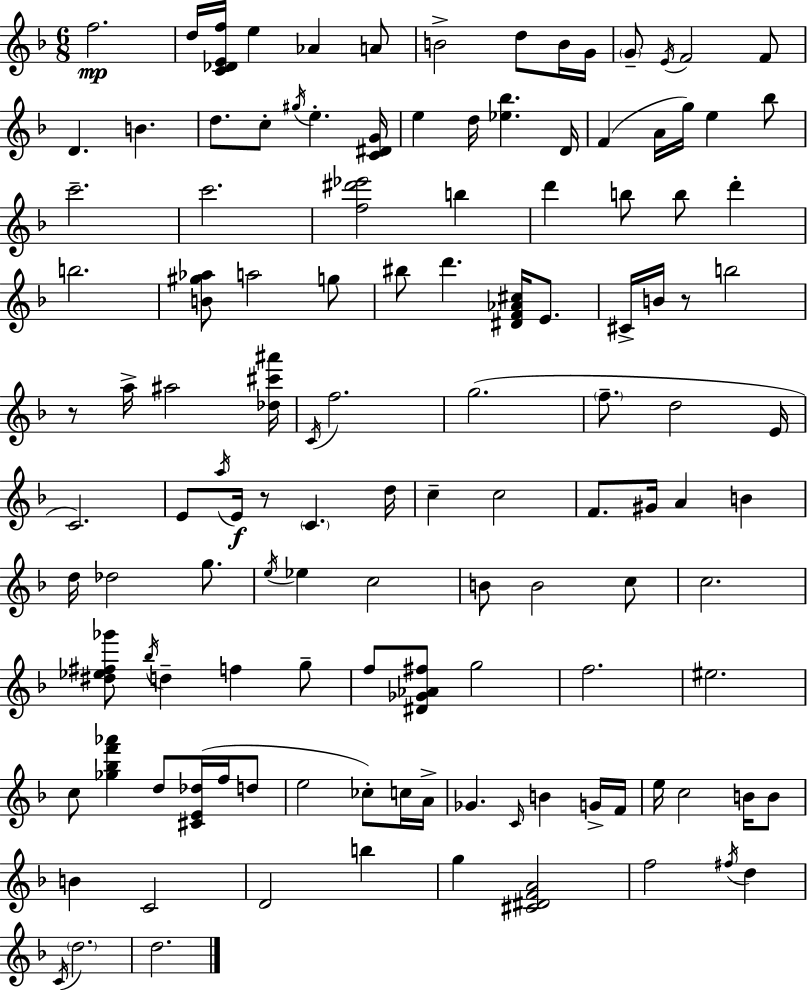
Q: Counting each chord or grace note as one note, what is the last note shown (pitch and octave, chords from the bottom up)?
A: D5